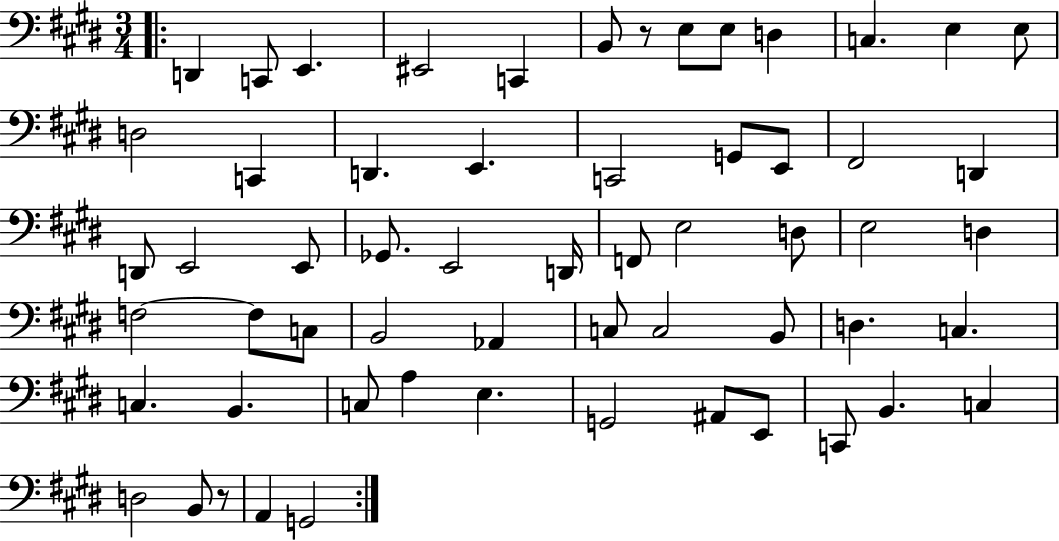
{
  \clef bass
  \numericTimeSignature
  \time 3/4
  \key e \major
  \repeat volta 2 { \bar ".|:" d,4 c,8 e,4. | eis,2 c,4 | b,8 r8 e8 e8 d4 | c4. e4 e8 | \break d2 c,4 | d,4. e,4. | c,2 g,8 e,8 | fis,2 d,4 | \break d,8 e,2 e,8 | ges,8. e,2 d,16 | f,8 e2 d8 | e2 d4 | \break f2~ f8 c8 | b,2 aes,4 | c8 c2 b,8 | d4. c4. | \break c4. b,4. | c8 a4 e4. | g,2 ais,8 e,8 | c,8 b,4. c4 | \break d2 b,8 r8 | a,4 g,2 | }
}